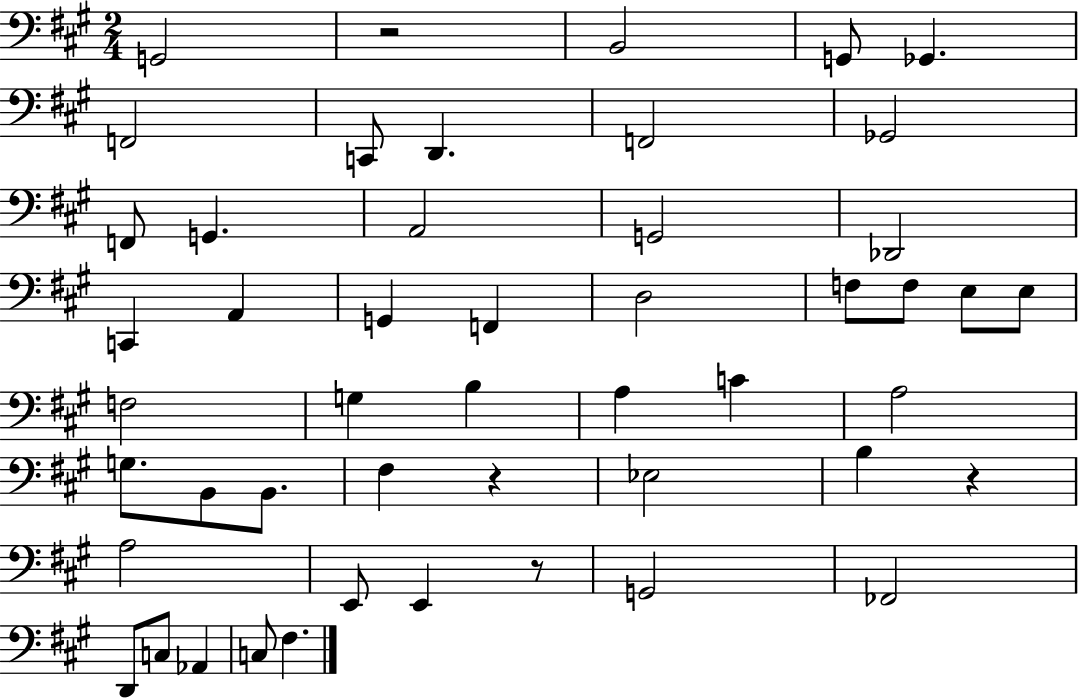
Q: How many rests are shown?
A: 4